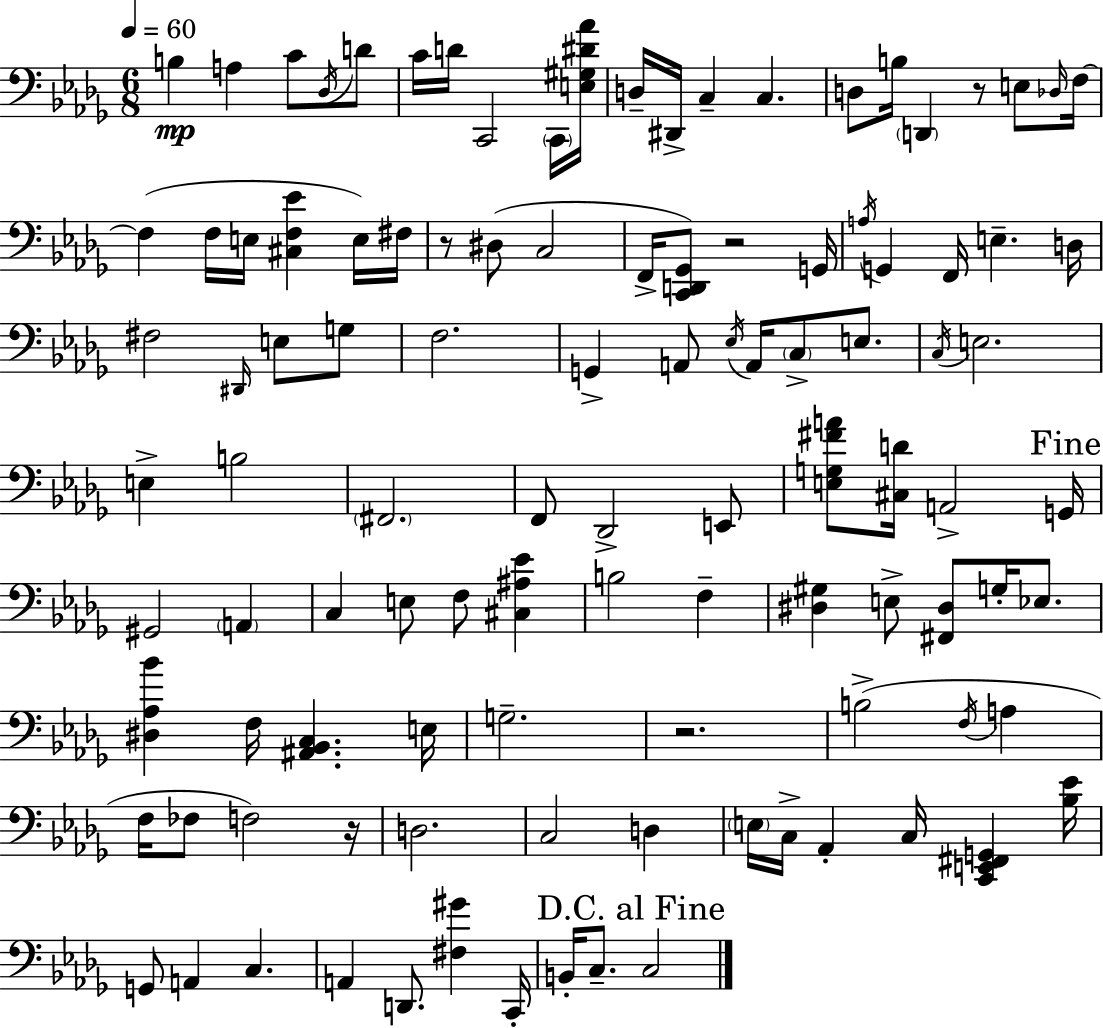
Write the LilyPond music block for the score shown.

{
  \clef bass
  \numericTimeSignature
  \time 6/8
  \key bes \minor
  \tempo 4 = 60
  b4\mp a4 c'8 \acciaccatura { des16 } d'8 | c'16 d'16 c,2 \parenthesize c,16 <e gis dis' aes'>16 | d16-- dis,16-> c4-- c4. | d8 b16 \parenthesize d,4 r8 e8 \grace { des16 } f16~ | \break f4( f16 e16 <cis f ees'>4 e16) fis16 | r8 dis8( c2 | f,16-> <c, d, ges,>8) r2 g,16 | \acciaccatura { a16 } g,4 f,16 e4.-- d16 | \break fis2 \grace { dis,16 } e8 g8 | f2. | g,4-> a,8 \acciaccatura { ees16 } a,16 \parenthesize c8-> e8. | \acciaccatura { c16 } e2. | \break e4-> b2 | \parenthesize fis,2. | f,8 des,2-> e,8 | <e g fis' a'>8 <cis d'>16 a,2-> g,16 | \break \once \override Score.RehearsalMark.break-visibility = #begin-of-line-invisible \once \override Score.RehearsalMark.self-alignment-X = #RIGHT \mark "Fine" gis,2 \parenthesize a,4 | c4 e8 f8 <cis ais ees'>4 | b2 f4-- | <dis gis>4 e8-> <fis, dis>8 g16-. ees8. | \break <dis aes bes'>4 f16 <ais, bes, c>4. e16 | g2.-- | r2. | b2->( \acciaccatura { f16 } a4 | \break f16 fes8 f2) r16 | d2. | c2 d4 | \parenthesize e16 c16-> aes,4-. c16 <c, e, fis, g,>4 <bes ees'>16 | \break g,8 a,4 c4. | a,4 d,8. <fis gis'>4 c,16-. | b,16-. c8.-- c2 | \once \override Score.RehearsalMark.break-visibility = #begin-of-line-invisible \once \override Score.RehearsalMark.self-alignment-X = #RIGHT \mark "D.C. al Fine" \bar "|."
}